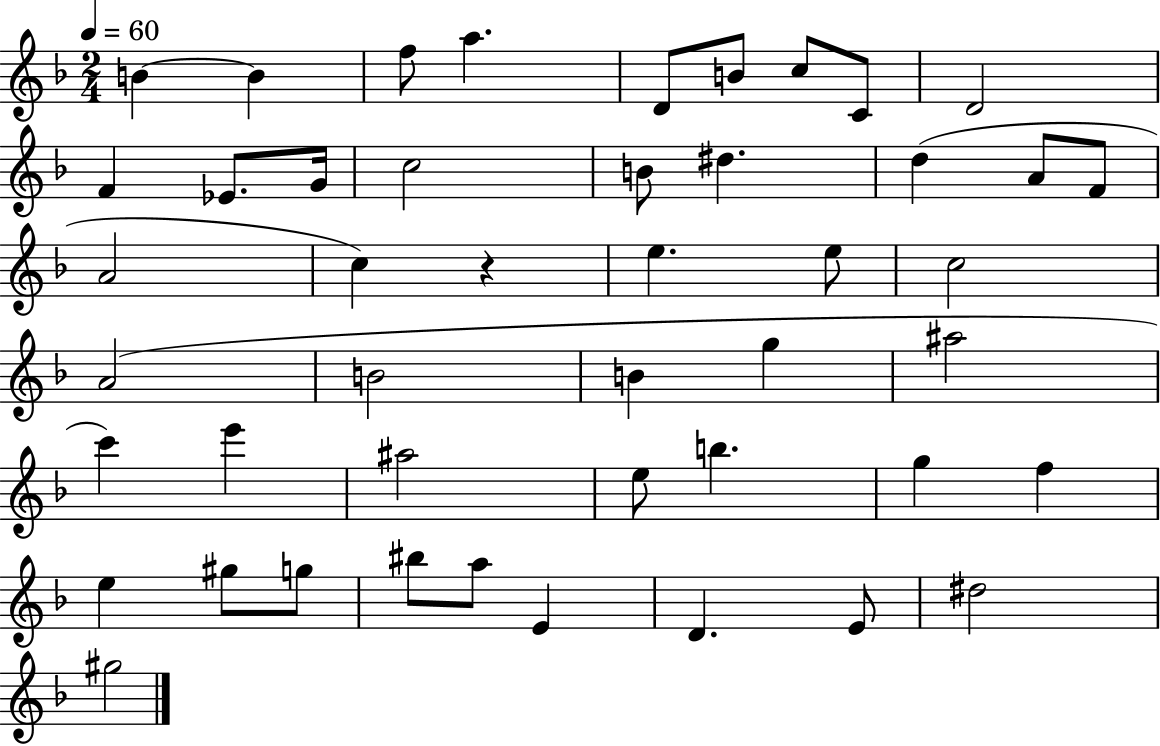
B4/q B4/q F5/e A5/q. D4/e B4/e C5/e C4/e D4/h F4/q Eb4/e. G4/s C5/h B4/e D#5/q. D5/q A4/e F4/e A4/h C5/q R/q E5/q. E5/e C5/h A4/h B4/h B4/q G5/q A#5/h C6/q E6/q A#5/h E5/e B5/q. G5/q F5/q E5/q G#5/e G5/e B#5/e A5/e E4/q D4/q. E4/e D#5/h G#5/h